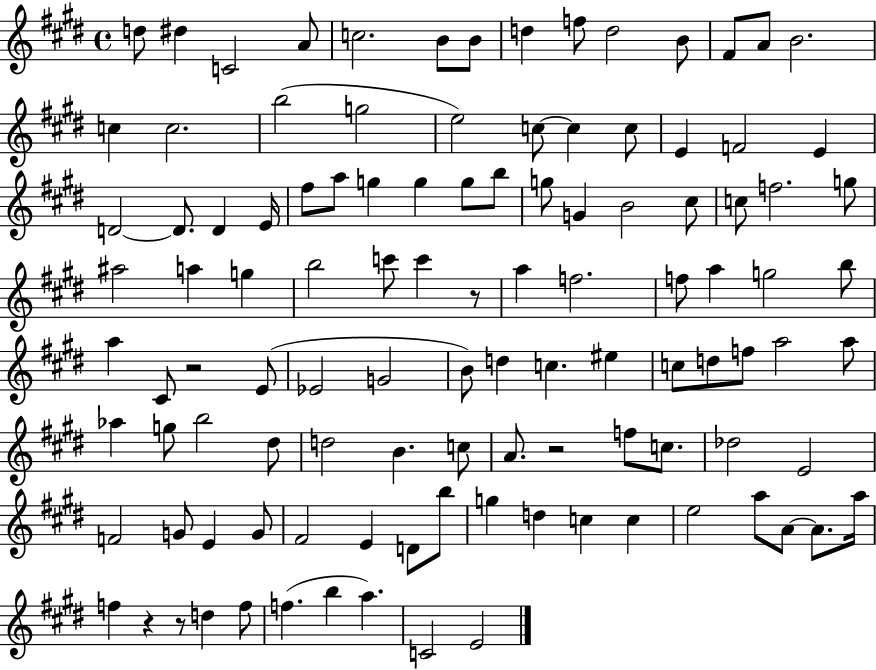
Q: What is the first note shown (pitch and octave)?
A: D5